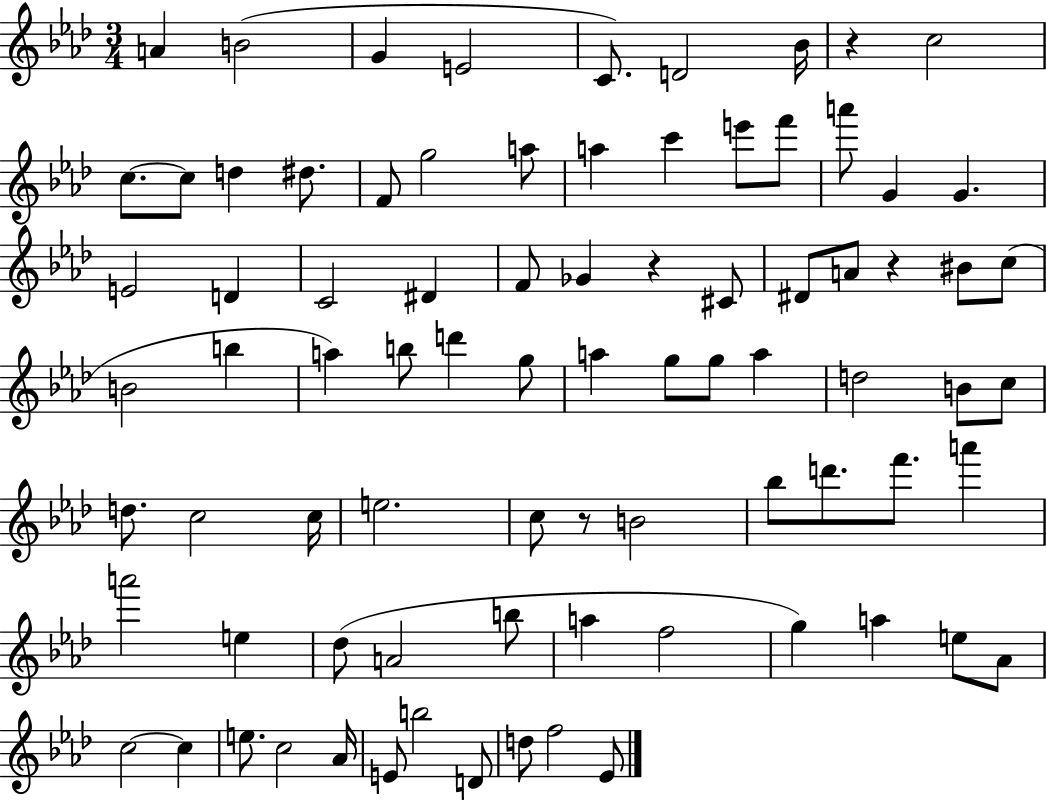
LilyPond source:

{
  \clef treble
  \numericTimeSignature
  \time 3/4
  \key aes \major
  a'4 b'2( | g'4 e'2 | c'8.) d'2 bes'16 | r4 c''2 | \break c''8.~ c''8 d''4 dis''8. | f'8 g''2 a''8 | a''4 c'''4 e'''8 f'''8 | a'''8 g'4 g'4. | \break e'2 d'4 | c'2 dis'4 | f'8 ges'4 r4 cis'8 | dis'8 a'8 r4 bis'8 c''8( | \break b'2 b''4 | a''4) b''8 d'''4 g''8 | a''4 g''8 g''8 a''4 | d''2 b'8 c''8 | \break d''8. c''2 c''16 | e''2. | c''8 r8 b'2 | bes''8 d'''8. f'''8. a'''4 | \break a'''2 e''4 | des''8( a'2 b''8 | a''4 f''2 | g''4) a''4 e''8 aes'8 | \break c''2~ c''4 | e''8. c''2 aes'16 | e'8 b''2 d'8 | d''8 f''2 ees'8 | \break \bar "|."
}